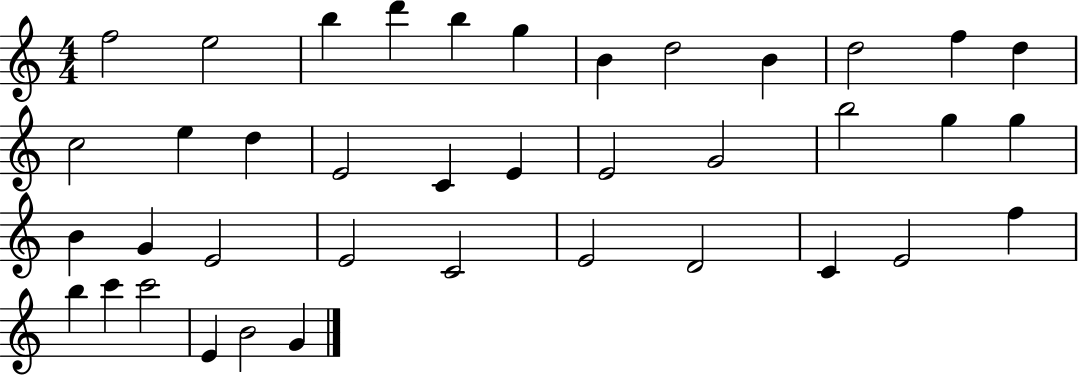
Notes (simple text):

F5/h E5/h B5/q D6/q B5/q G5/q B4/q D5/h B4/q D5/h F5/q D5/q C5/h E5/q D5/q E4/h C4/q E4/q E4/h G4/h B5/h G5/q G5/q B4/q G4/q E4/h E4/h C4/h E4/h D4/h C4/q E4/h F5/q B5/q C6/q C6/h E4/q B4/h G4/q